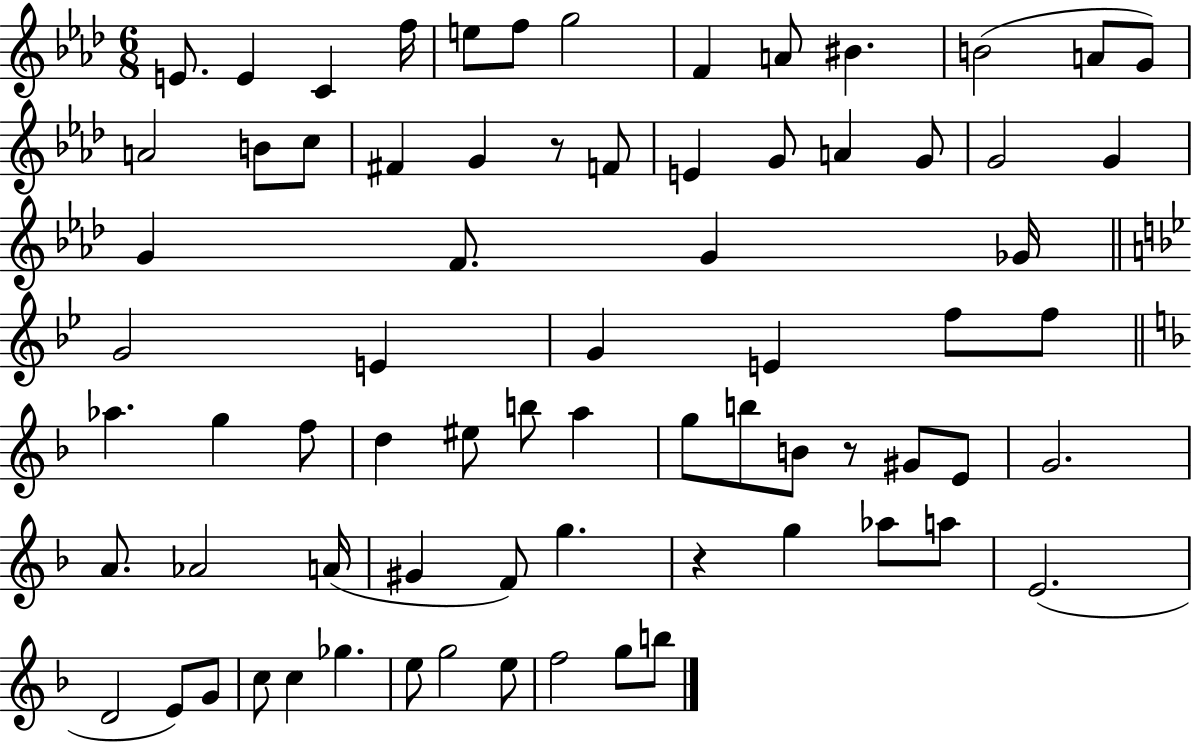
{
  \clef treble
  \numericTimeSignature
  \time 6/8
  \key aes \major
  e'8. e'4 c'4 f''16 | e''8 f''8 g''2 | f'4 a'8 bis'4. | b'2( a'8 g'8) | \break a'2 b'8 c''8 | fis'4 g'4 r8 f'8 | e'4 g'8 a'4 g'8 | g'2 g'4 | \break g'4 f'8. g'4 ges'16 | \bar "||" \break \key bes \major g'2 e'4 | g'4 e'4 f''8 f''8 | \bar "||" \break \key f \major aes''4. g''4 f''8 | d''4 eis''8 b''8 a''4 | g''8 b''8 b'8 r8 gis'8 e'8 | g'2. | \break a'8. aes'2 a'16( | gis'4 f'8) g''4. | r4 g''4 aes''8 a''8 | e'2.( | \break d'2 e'8) g'8 | c''8 c''4 ges''4. | e''8 g''2 e''8 | f''2 g''8 b''8 | \break \bar "|."
}